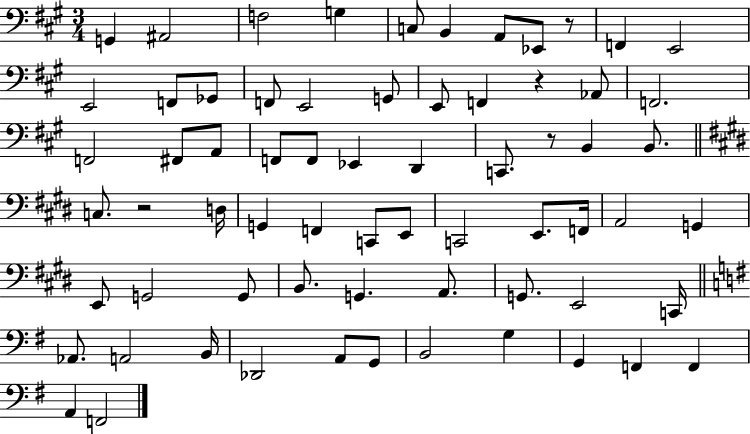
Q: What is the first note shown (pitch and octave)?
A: G2